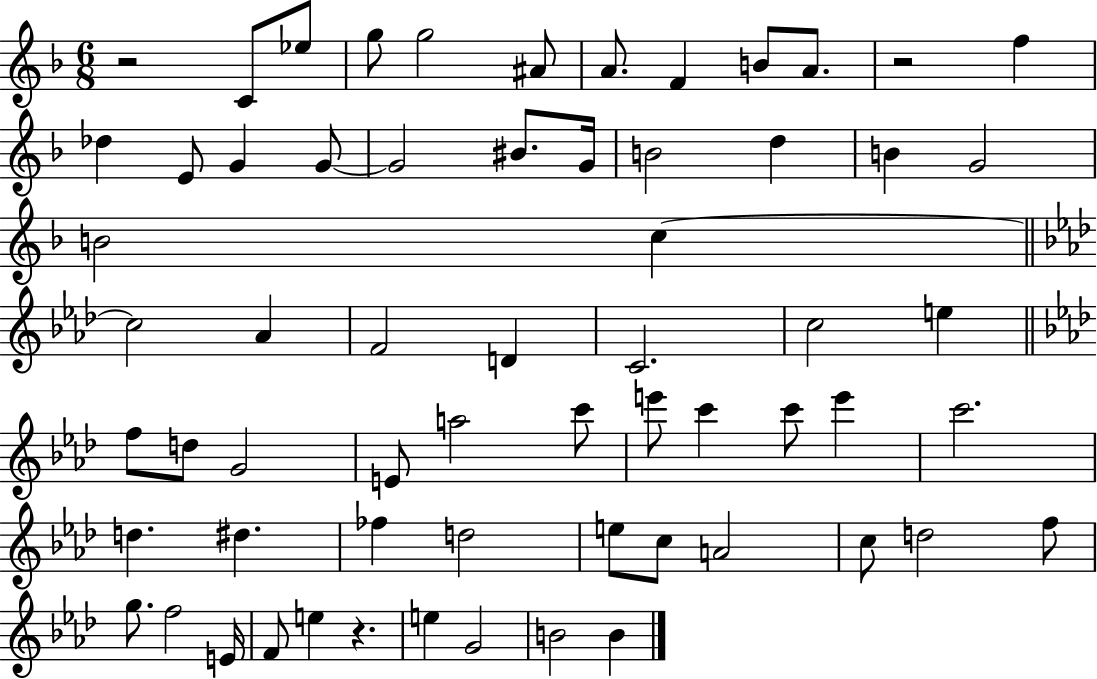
R/h C4/e Eb5/e G5/e G5/h A#4/e A4/e. F4/q B4/e A4/e. R/h F5/q Db5/q E4/e G4/q G4/e G4/h B#4/e. G4/s B4/h D5/q B4/q G4/h B4/h C5/q C5/h Ab4/q F4/h D4/q C4/h. C5/h E5/q F5/e D5/e G4/h E4/e A5/h C6/e E6/e C6/q C6/e E6/q C6/h. D5/q. D#5/q. Fb5/q D5/h E5/e C5/e A4/h C5/e D5/h F5/e G5/e. F5/h E4/s F4/e E5/q R/q. E5/q G4/h B4/h B4/q